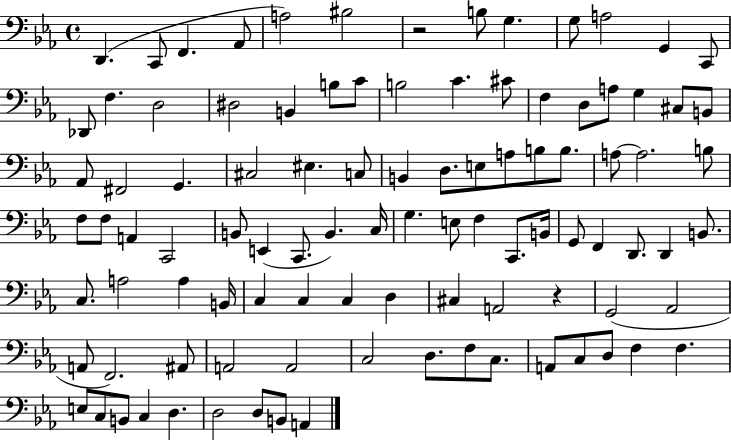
X:1
T:
M:C
L:1/8
K:Eb clef=bass
(D,,3 C,, F,,3 A,, | =A,4) ^B,4 | z4 =B, G,3 | G, =A,4 G,,2 C,, |
_D,, F,3 =D,4 | ^D,4 =B,,2 =B, C | =B,4 C3 ^C | F,2 D, =A, G,2 ^C, =B,, |
A,, ^F,,4 G,,3 | ^C,4 ^E,3 =C, | =B,,2 D,3/2 =E, =A, =B, =B,3/2 | =A,- =A,6 =B, |
F, F, =A,,2 C,,4 | =B,, (=E,,2 C,,3/2 =B,,3) C,/2 | G,3 =E, F,2 C,,3/2 =B,,/2 | G,, F,,2 D,,3/2 D,,2 =B,,3/2 |
C,3/2 =A,4 =A,2 =B,,/2 | C,2 C,2 C,2 D,2 | ^C,2 =A,,4 z2 | (G,,4 A,,4 |
=A,, F,,6) ^A,, | =A,,4 =A,,4 | C,4 D,3/2 F, C,3/2 | =A,, C, D, F,2 F,3 |
=E, C, =B,, C,2 D,3 | D,4 D, =B,, =A,,2 |]